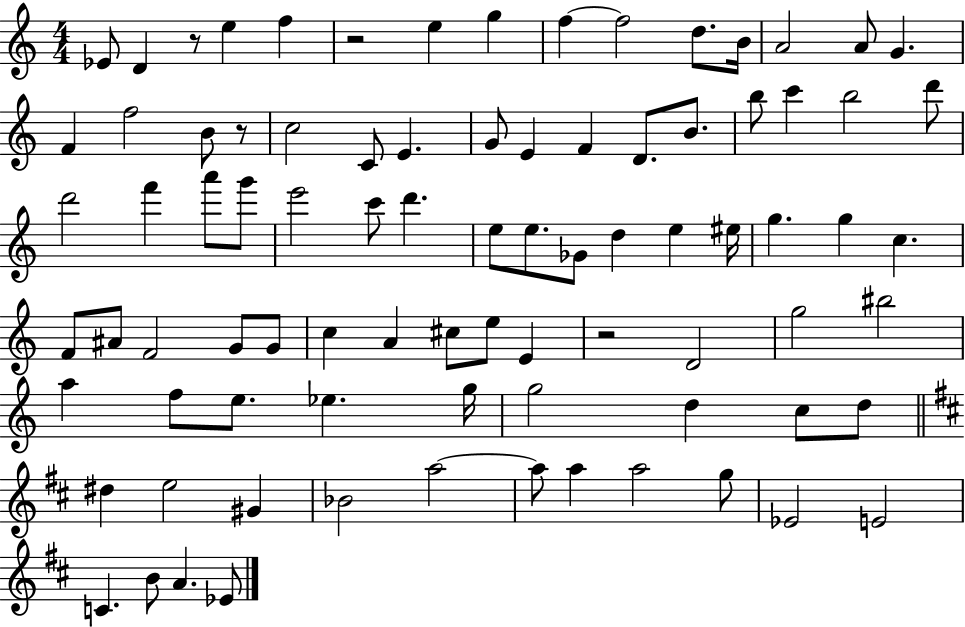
Eb4/e D4/q R/e E5/q F5/q R/h E5/q G5/q F5/q F5/h D5/e. B4/s A4/h A4/e G4/q. F4/q F5/h B4/e R/e C5/h C4/e E4/q. G4/e E4/q F4/q D4/e. B4/e. B5/e C6/q B5/h D6/e D6/h F6/q A6/e G6/e E6/h C6/e D6/q. E5/e E5/e. Gb4/e D5/q E5/q E#5/s G5/q. G5/q C5/q. F4/e A#4/e F4/h G4/e G4/e C5/q A4/q C#5/e E5/e E4/q R/h D4/h G5/h B#5/h A5/q F5/e E5/e. Eb5/q. G5/s G5/h D5/q C5/e D5/e D#5/q E5/h G#4/q Bb4/h A5/h A5/e A5/q A5/h G5/e Eb4/h E4/h C4/q. B4/e A4/q. Eb4/e